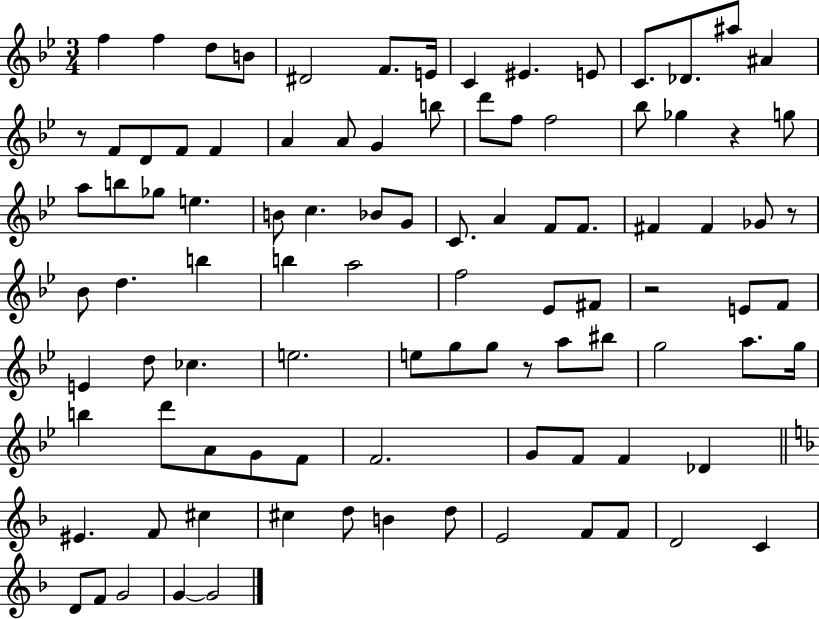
F5/q F5/q D5/e B4/e D#4/h F4/e. E4/s C4/q E#4/q. E4/e C4/e. Db4/e. A#5/e A#4/q R/e F4/e D4/e F4/e F4/q A4/q A4/e G4/q B5/e D6/e F5/e F5/h Bb5/e Gb5/q R/q G5/e A5/e B5/e Gb5/e E5/q. B4/e C5/q. Bb4/e G4/e C4/e. A4/q F4/e F4/e. F#4/q F#4/q Gb4/e R/e Bb4/e D5/q. B5/q B5/q A5/h F5/h Eb4/e F#4/e R/h E4/e F4/e E4/q D5/e Cb5/q. E5/h. E5/e G5/e G5/e R/e A5/e B#5/e G5/h A5/e. G5/s B5/q D6/e A4/e G4/e F4/e F4/h. G4/e F4/e F4/q Db4/q E#4/q. F4/e C#5/q C#5/q D5/e B4/q D5/e E4/h F4/e F4/e D4/h C4/q D4/e F4/e G4/h G4/q G4/h